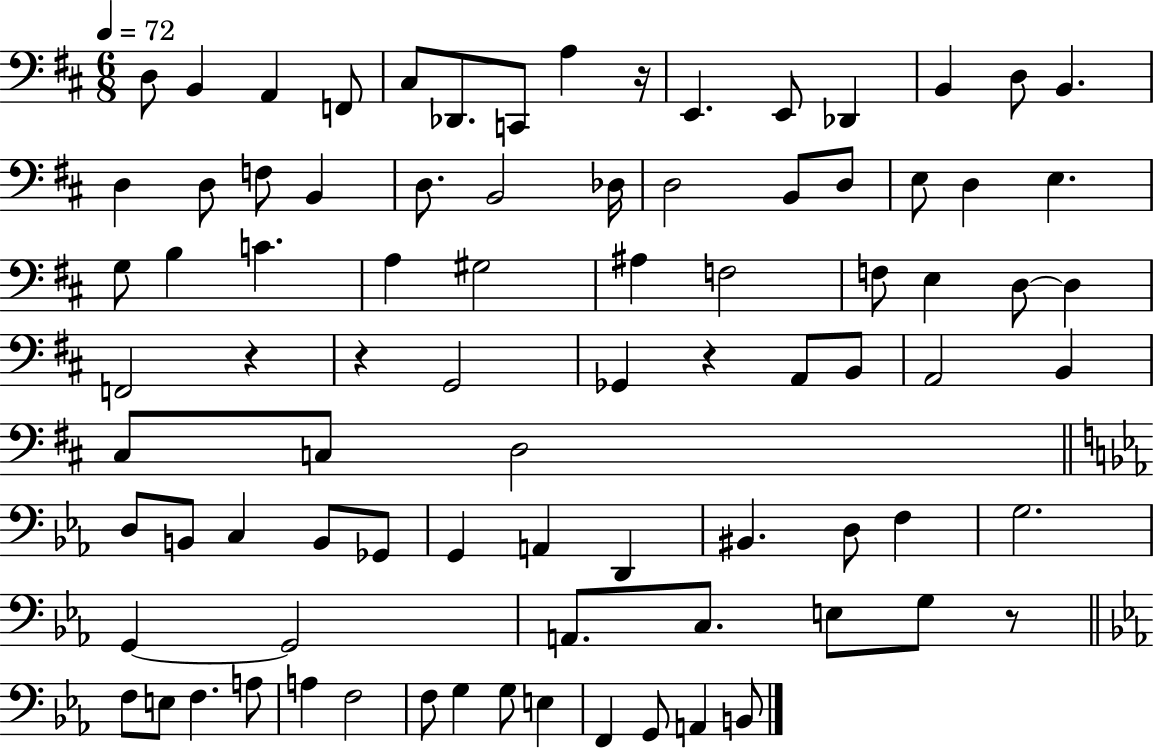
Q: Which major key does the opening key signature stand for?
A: D major